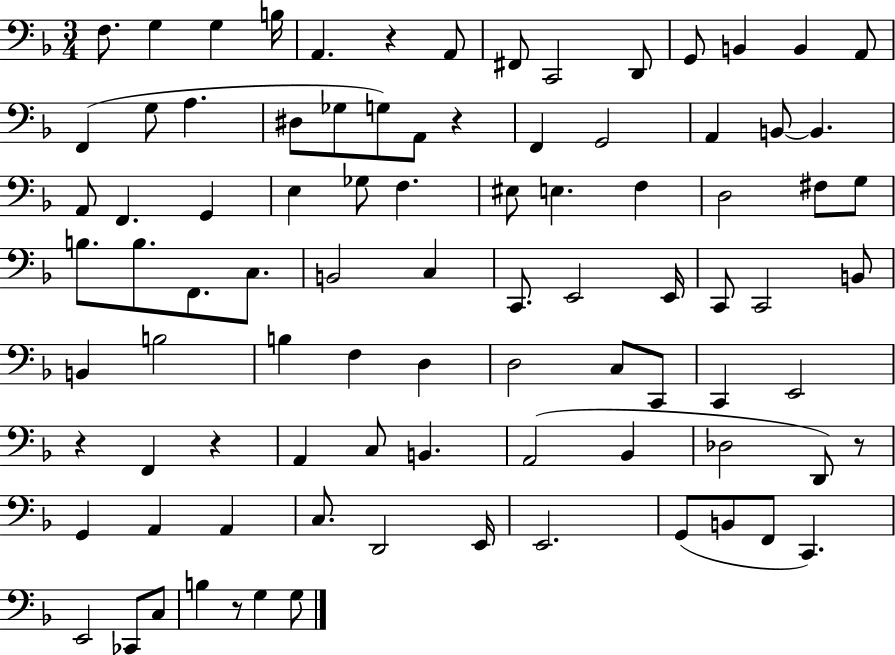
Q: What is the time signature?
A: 3/4